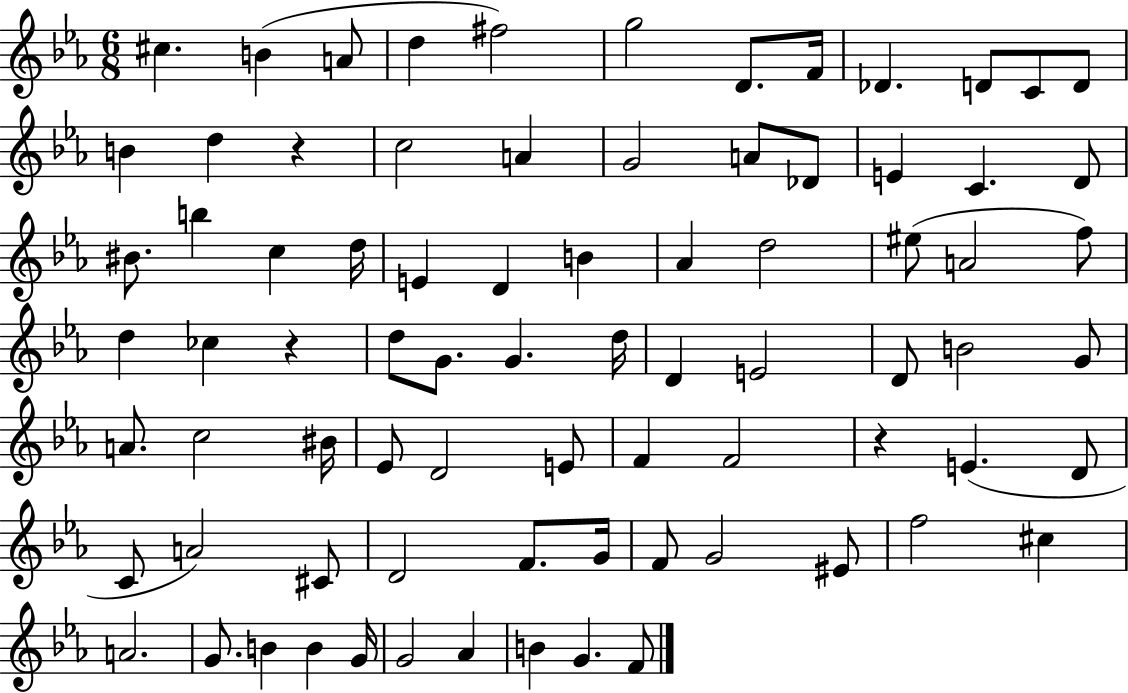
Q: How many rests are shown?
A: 3